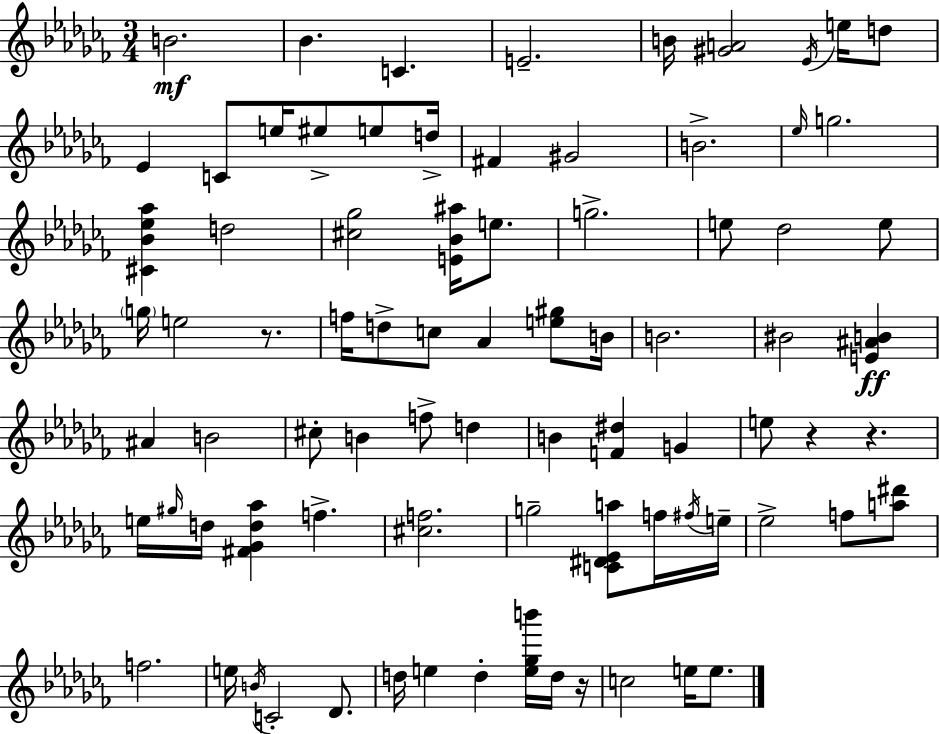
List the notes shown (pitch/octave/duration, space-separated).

B4/h. Bb4/q. C4/q. E4/h. B4/s [G#4,A4]/h {Eb4/s} E5/s D5/e Eb4/q C4/e E5/s E#5/e E5/e D5/s F#4/q G#4/h B4/h. {Eb5/s} G5/h. [C#4,Bb4,Eb5,Ab5]/q D5/h [C#5,Gb5]/h [E4,Bb4,A#5]/s E5/e. G5/h. E5/e Db5/h E5/e G5/s E5/h R/e. F5/s D5/e C5/e Ab4/q [E5,G#5]/e B4/s B4/h. B#4/h [E4,A#4,B4]/q A#4/q B4/h C#5/e B4/q F5/e D5/q B4/q [F4,D#5]/q G4/q E5/e R/q R/q. E5/s {G#5/s} D5/s [F#4,Gb4,D5,Ab5]/q F5/q. [C#5,F5]/h. G5/h [C4,D#4,Eb4,A5]/e F5/s {F#5/s} E5/s Eb5/h F5/e [A5,D#6]/e F5/h. E5/s {B4/s} C4/h Db4/e. D5/s E5/q D5/q [E5,Gb5,B6]/s D5/s R/s C5/h E5/s E5/e.